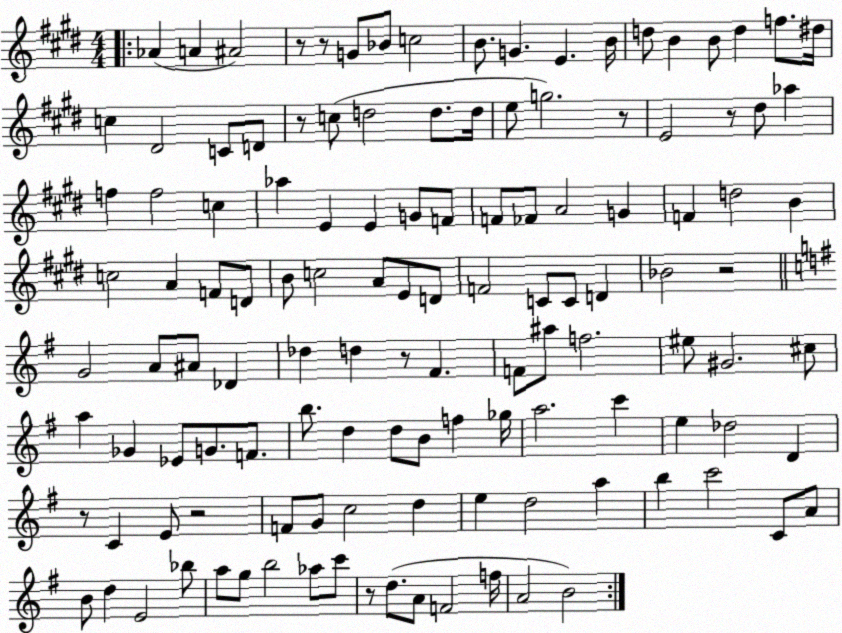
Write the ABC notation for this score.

X:1
T:
M:4/4
L:1/8
K:E
|: (_A2 =A2 ^A4) | z z =G _B =c4 | B3/2 =G3 E3 B/2 | =d B2 B =d2 =f3/2 ^d/2 |
=c2 D4 =C =D | z (=c =d4 =d3/2 =d/2 | e =g6) z | E4 z d _a2 |
=f2 =f4 =c2 | _a2 E2 E2 =G =F | =F _F A4 =G2 | =F2 =d4 B2 |
=c4 A2 =F =D | B =c4 A E =D | =F4 =C =C =D2 | _B4 z4 ||
K:G
G4 A ^A _D2 | _d2 =d2 z F3 | =F ^a =f6 | ^e ^G6 ^c |
a2 _G2 _E =G3/2 =F3/2 | b3/2 d2 d B =f2 _g/2 | a6 c'2 | e2 _d4 =D2 |
z C2 E z4 | =F G c4 d2 | e2 d4 a2 | b2 c'4 C A |
B d2 E4 _b | a g b4 _a c' | z (d3/2 A =F4 =f/2 | A4 B4) :|